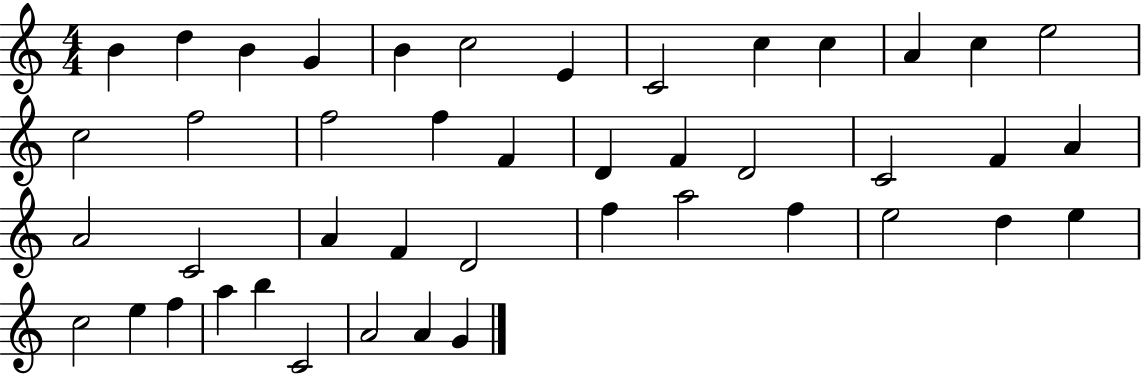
X:1
T:
M:4/4
L:1/8
K:C
B2 d2 B2 G2 | B2 c4 E2 | C4 c2 c2 | A2 c2 e4 |
c4 f4 | f4 f2 F2 | D2 F2 D4 | C4 F2 A2 |
A4 C4 | A2 F2 D4 | f2 a4 f2 | e4 d2 e2 |
c4 e2 f2 | a2 b2 C4 | A4 A2 G2 |]